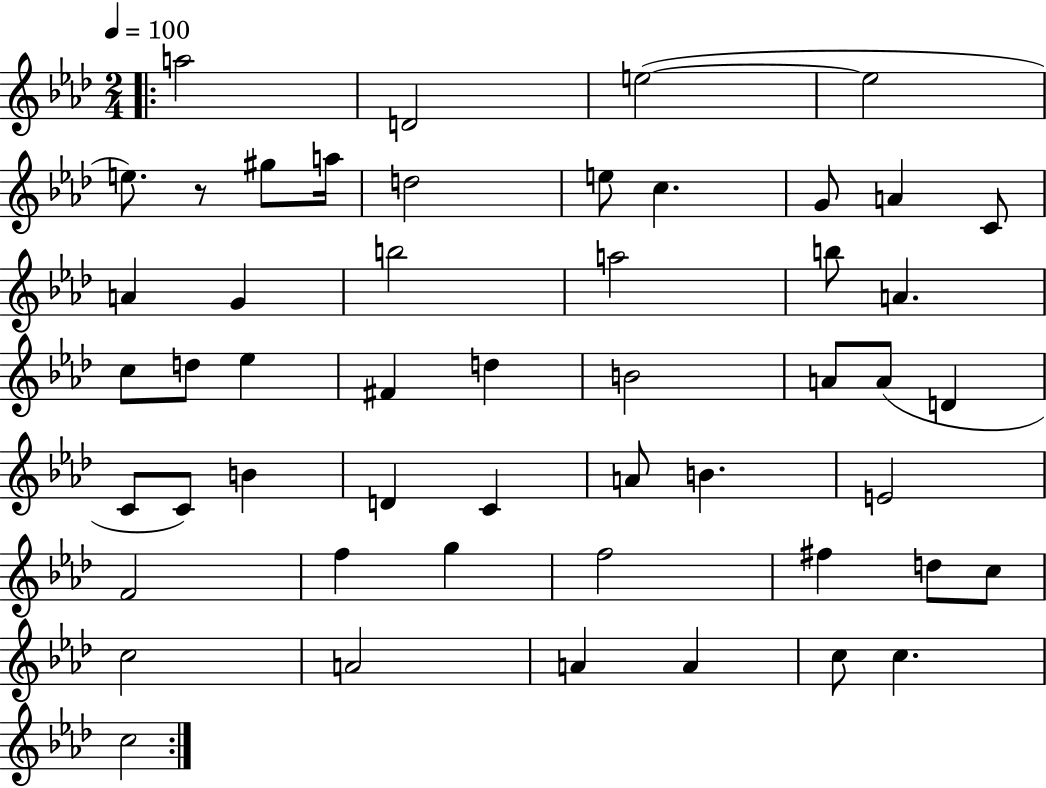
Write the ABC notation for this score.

X:1
T:
M:2/4
L:1/8
Q:1/4=100
K:Ab
|: =a4 | =D4 | (=e4- | =e4 |
=e3/2) z ^g =a/2 | =d4 | =e c3 | G =A2 C |
=A2 G2 | =b4 | =a4 | =b =A3 |
c =d e2 | ^F2 =d2 | =B4 | =A (=A =D2 |
C C) =B2 | =D2 C2 | =A =B3 | =E4 |
F4 | f2 g2 | f4 | ^f2 =d c |
c4 | =A4 | =A2 =A2 | c c3 |
c4 :|